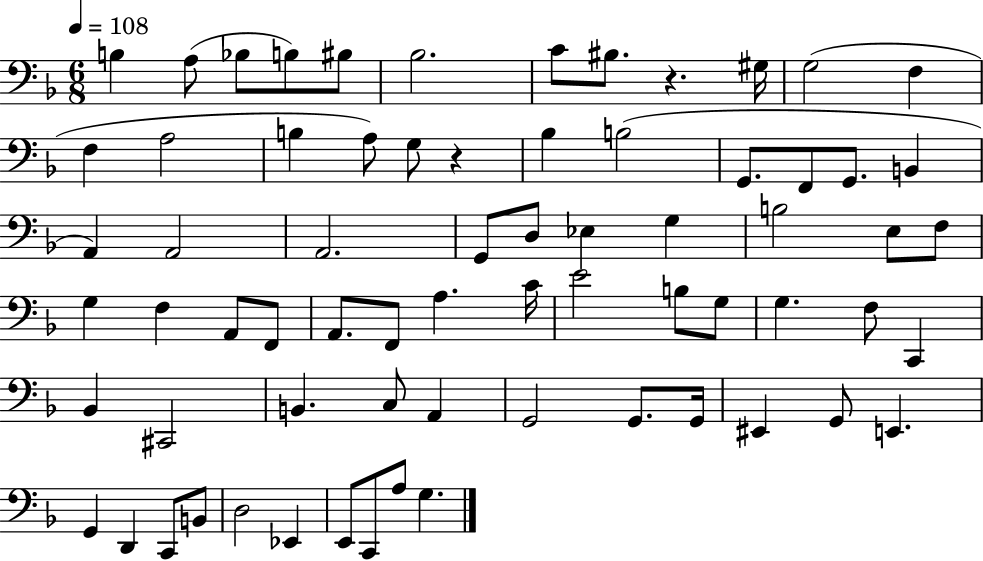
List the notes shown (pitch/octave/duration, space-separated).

B3/q A3/e Bb3/e B3/e B#3/e Bb3/h. C4/e B#3/e. R/q. G#3/s G3/h F3/q F3/q A3/h B3/q A3/e G3/e R/q Bb3/q B3/h G2/e. F2/e G2/e. B2/q A2/q A2/h A2/h. G2/e D3/e Eb3/q G3/q B3/h E3/e F3/e G3/q F3/q A2/e F2/e A2/e. F2/e A3/q. C4/s E4/h B3/e G3/e G3/q. F3/e C2/q Bb2/q C#2/h B2/q. C3/e A2/q G2/h G2/e. G2/s E#2/q G2/e E2/q. G2/q D2/q C2/e B2/e D3/h Eb2/q E2/e C2/e A3/e G3/q.